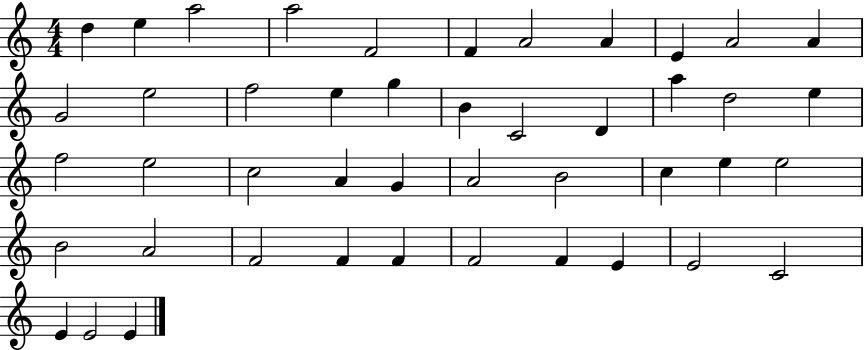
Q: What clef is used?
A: treble